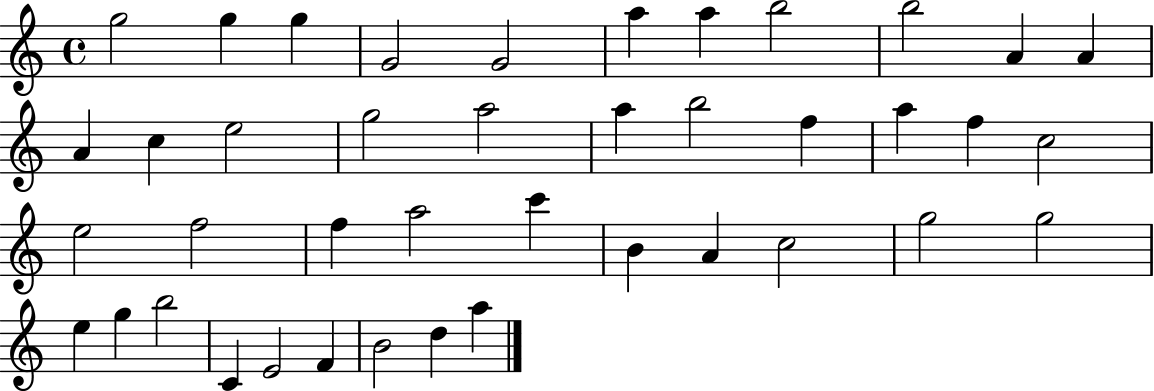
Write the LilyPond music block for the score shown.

{
  \clef treble
  \time 4/4
  \defaultTimeSignature
  \key c \major
  g''2 g''4 g''4 | g'2 g'2 | a''4 a''4 b''2 | b''2 a'4 a'4 | \break a'4 c''4 e''2 | g''2 a''2 | a''4 b''2 f''4 | a''4 f''4 c''2 | \break e''2 f''2 | f''4 a''2 c'''4 | b'4 a'4 c''2 | g''2 g''2 | \break e''4 g''4 b''2 | c'4 e'2 f'4 | b'2 d''4 a''4 | \bar "|."
}